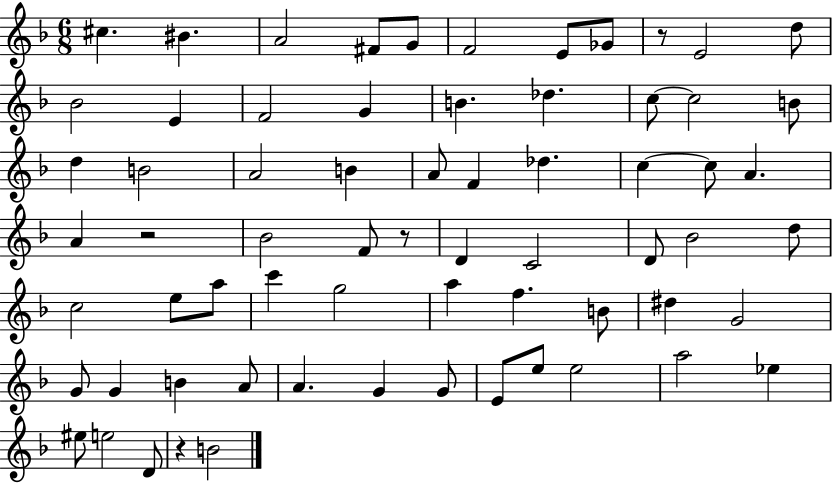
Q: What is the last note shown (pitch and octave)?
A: B4